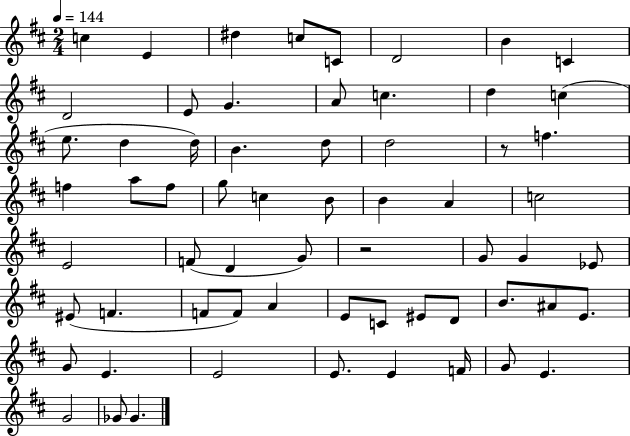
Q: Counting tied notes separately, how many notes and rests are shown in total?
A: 63